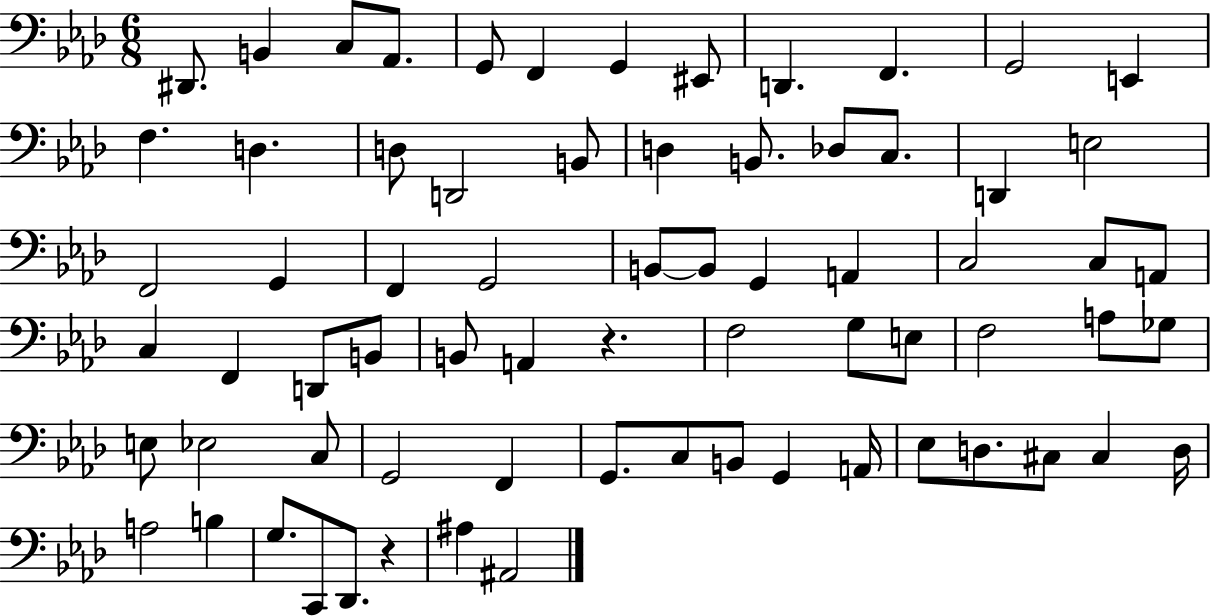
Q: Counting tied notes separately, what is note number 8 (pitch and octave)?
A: E#2